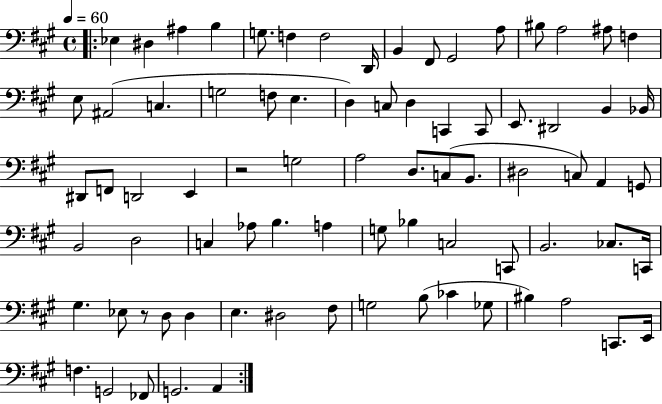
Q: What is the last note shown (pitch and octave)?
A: A2